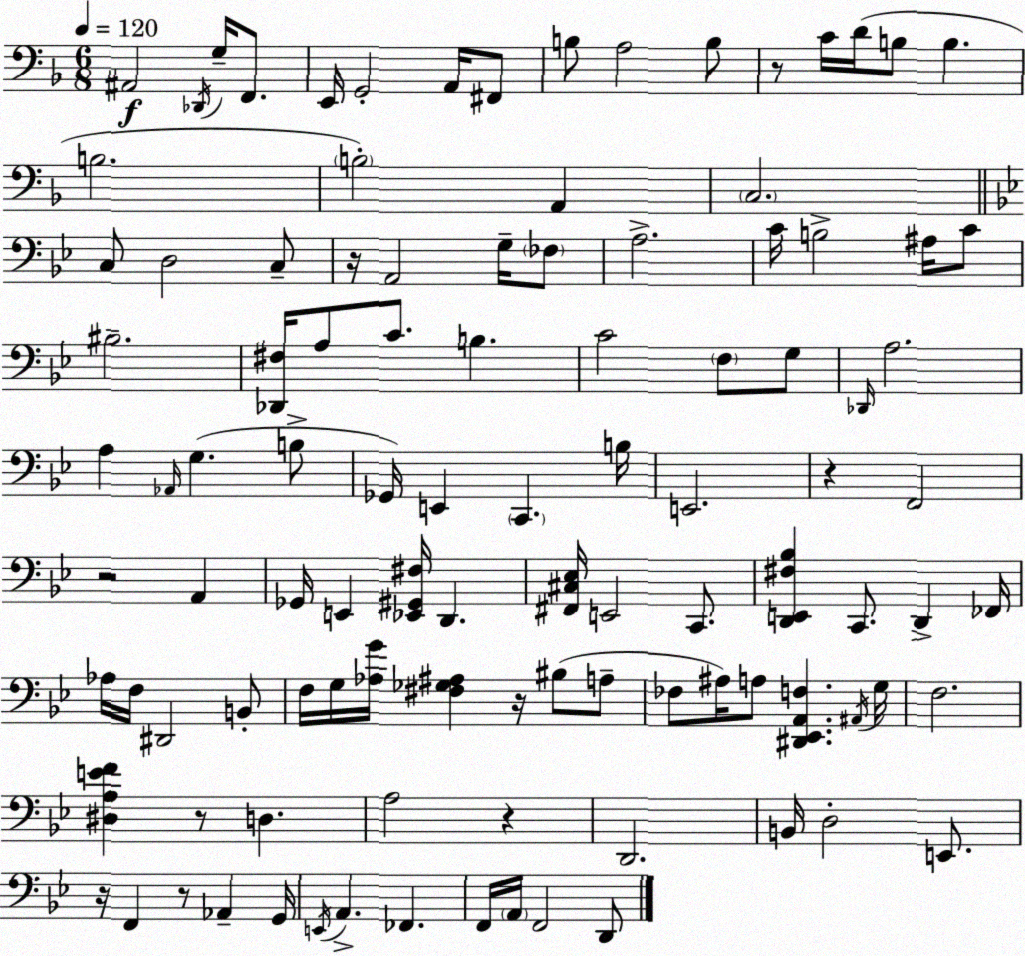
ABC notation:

X:1
T:
M:6/8
L:1/8
Q:1/4=120
K:F clef=bass
!f!^A,,4 {/_D,,/2} !tenuto!G,/2 F,,3/2 | E,,/2 .G,,4 A,,/2 ^F,, | =B, A,4 =B, | z C/2 (D/2 =B, =B,3 |
=B,6 | .=B,4) A,,2 | C,6 ||
K:Bb clef=bass
C, D,4 !tenuto!C, | z/2 A,,4 !tenuto!G,/2 _F, | !accent!A,6 | C/2 !accent!=B,4 ^A,/2 C |
!tenuto!^B,6 | [_D,,^F,]/2 A, C3/2 =B,3 | C4 F, G, | {_D,,/2} A,6 |
A,2 {_A,,/2} (G,3 !accent!=B, | _G,,/2) =E,,2 C,,3 =B,/2 | =E,,6 | z2 F,,4 |
z4 A,,2 | _G,,/2 =E,,2 [_E,,^G,,^F,]/2 D,,3 | [^F,,^C,E,]/2 =E,,4 =C,,3/2 | [D,,=E,,^F,B,]2 C,,3/2 !accent!D,,2 _F,,/2 |
_A,/2 F,/2 ^D,,4 .=B,, | F,/2 G,/2 [_A,G]/2 [^F,_G,^A,]2 z/2 (^B, !tenuto!=A, | _F, ^A,/2) =A, [^D,,E,,=A,,=F,]3 {/^A,,/2} G,/2 | F,6 |
[^D,A,=EF]2 z =D,3 | A,4 z2 | D,,6 | =B,,/2 .D,4 =E,,3/2 |
z/2 F,,2 z !tenuto!_A,,2 G,,/2 | {/=E,,/2} !accent!A,,3 _F,,3 | F,,/2 A,,/2 F,,4 D,, |]